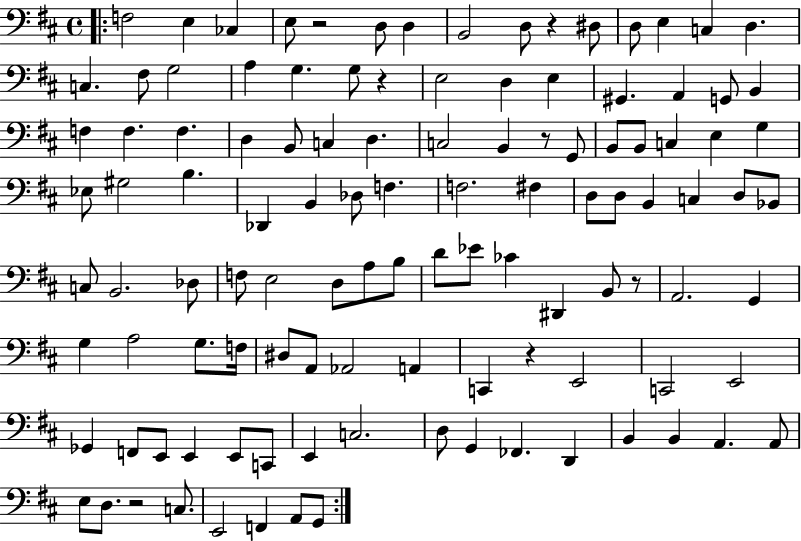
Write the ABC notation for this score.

X:1
T:
M:C
L:1/8
K:D clef=bass
|: =F,4 E,2 _C,2 | E, z4 D, D,2 | B,,4 D, z2 ^D, | D, E,2 =C,2 D,3 |
=C,3 F, G,4 | A,2 G,3 G, z2 | E,4 D,2 E,2 | ^G,,3 A,,2 =G,, B,,2 |
=F,2 =F,3 =F,3 | D,2 B,, =C,2 D,3 | =C,4 B,,2 z G,, | B,, B,, =C,2 E,2 G,2 |
_E, ^G,4 B,3 | _D,,2 B,,2 _D, =F,3 | =F,6 ^F,2 | D, D, B,,2 =C,2 D, _B,, |
=C, B,,6 _D, | =F, E,4 D, A, B, | D _E _C2 ^D,,2 B,, z | A,,6 G,,2 |
G,2 A,4 G,3/2 =F,/2 | ^D, A,, _A,,4 =A,,2 | =C,,2 z2 E,,4 | =C,,4 E,,4 |
_G,,2 =F,, E,, E,,2 E,, =C,, | E,,2 =C,6 | D, G,,2 _F,,3 D,,2 | B,,2 B,,2 A,,3 A,, |
E, D,3/2 z4 =C,3/2 | E,,4 =F,,2 A,, G,, :|